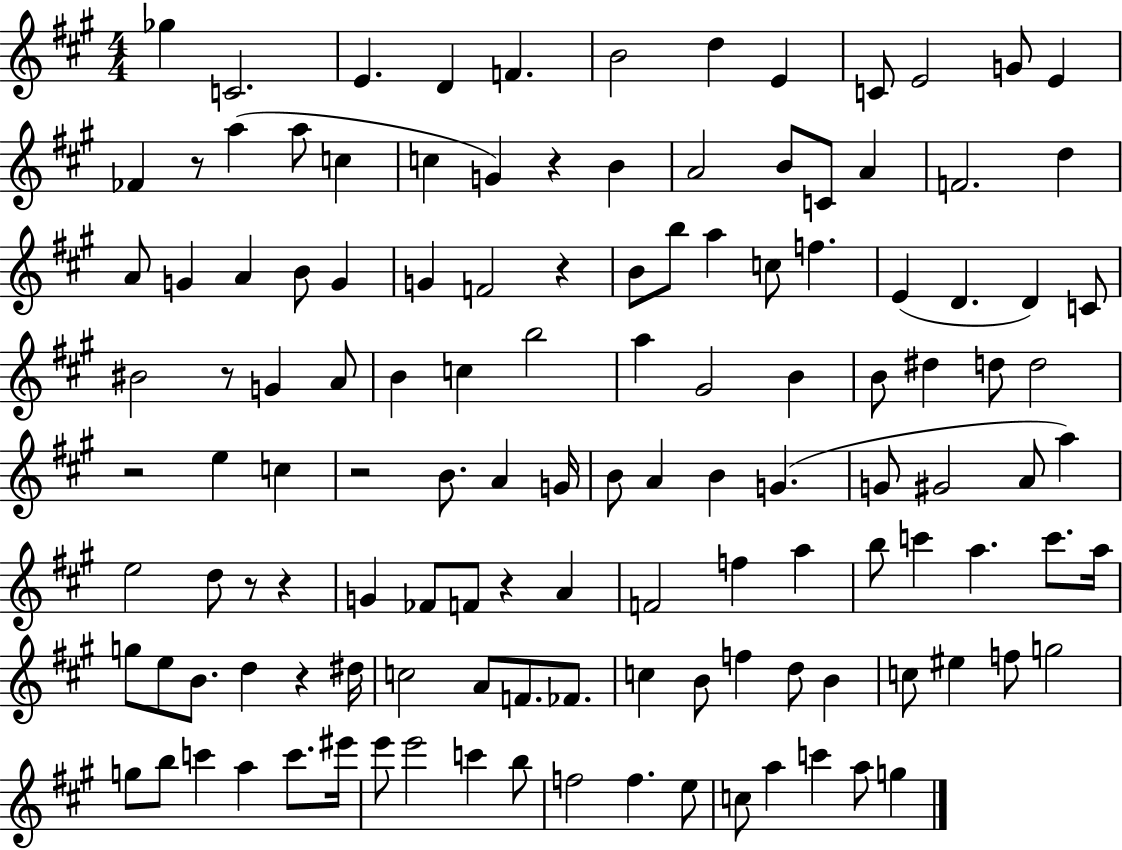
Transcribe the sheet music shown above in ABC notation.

X:1
T:
M:4/4
L:1/8
K:A
_g2 =C6 | E3 D2 =F3 | B4 d2 E2 | =C E4 =G E2 |
_F2 z (a2 a =c2 | =c2 =G2) z2 B2 | A4 B =C A2 | =F6 d2 |
A =G2 A2 B =G2 | =G2 =F4 z2 | B b a2 =c =f3 | (E2 D3 D2) =C |
^B4 z =G2 A | B2 =c2 b4 | a2 G4 B2 | B ^d2 =d =d4 |
z4 e2 =c2 | z4 B3/2 A2 =G/2 | B A2 B2 (=G3 | =G ^G4 A a2) |
e4 d z z2 | =G2 _F =F z2 A2 | =F4 =f2 a2 | b =c'2 a3 =c'3/2 a/2 |
=g e B3/2 d2 z2 ^d/2 | =c4 A =F3/2 _F3/2 | =c2 B =f2 d B2 | =c ^e2 =f =g4 |
=g b =c'2 a2 =c'3/2 ^e'/2 | e' e'4 =c'2 b | =f4 =f3 e | =c a2 =c'2 a =g2 |]